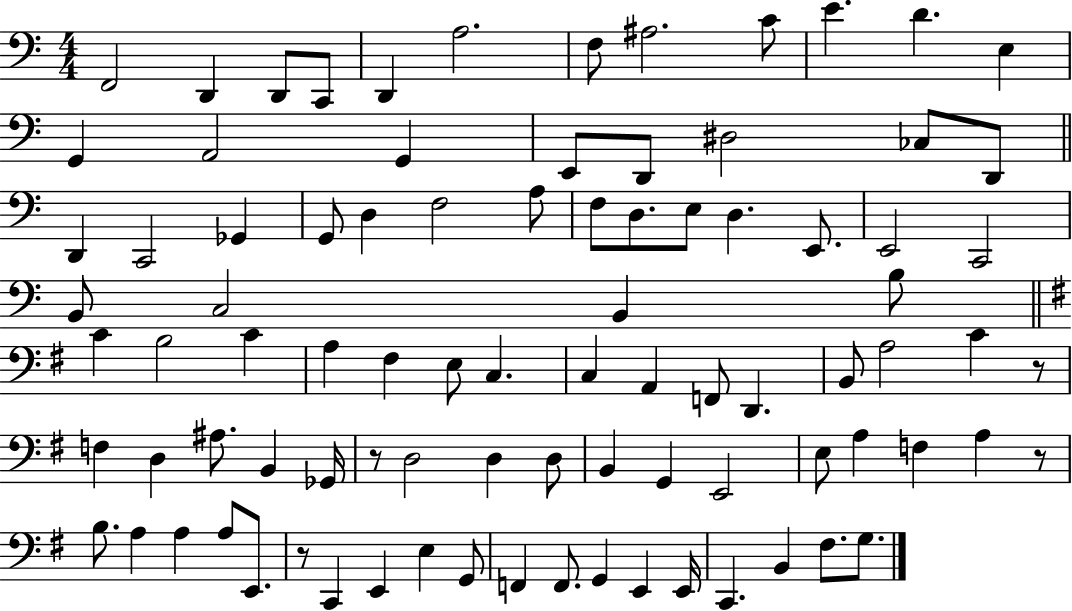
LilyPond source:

{
  \clef bass
  \numericTimeSignature
  \time 4/4
  \key c \major
  f,2 d,4 d,8 c,8 | d,4 a2. | f8 ais2. c'8 | e'4. d'4. e4 | \break g,4 a,2 g,4 | e,8 d,8 dis2 ces8 d,8 | \bar "||" \break \key a \minor d,4 c,2 ges,4 | g,8 d4 f2 a8 | f8 d8. e8 d4. e,8. | e,2 c,2 | \break b,8 c2 b,4 b8 | \bar "||" \break \key g \major c'4 b2 c'4 | a4 fis4 e8 c4. | c4 a,4 f,8 d,4. | b,8 a2 c'4 r8 | \break f4 d4 ais8. b,4 ges,16 | r8 d2 d4 d8 | b,4 g,4 e,2 | e8 a4 f4 a4 r8 | \break b8. a4 a4 a8 e,8. | r8 c,4 e,4 e4 g,8 | f,4 f,8. g,4 e,4 e,16 | c,4. b,4 fis8. g8. | \break \bar "|."
}